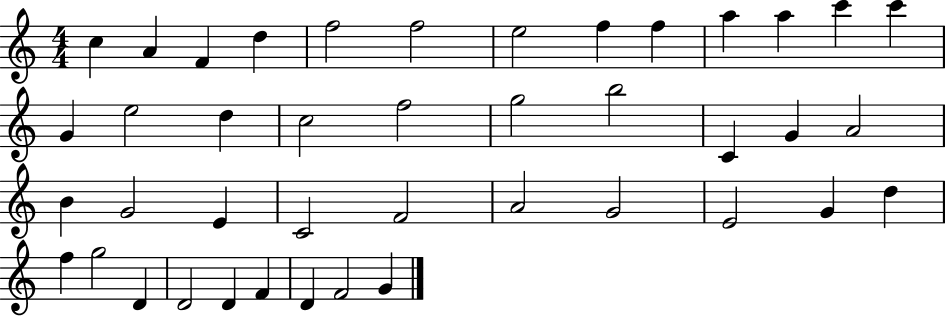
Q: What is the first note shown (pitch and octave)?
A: C5